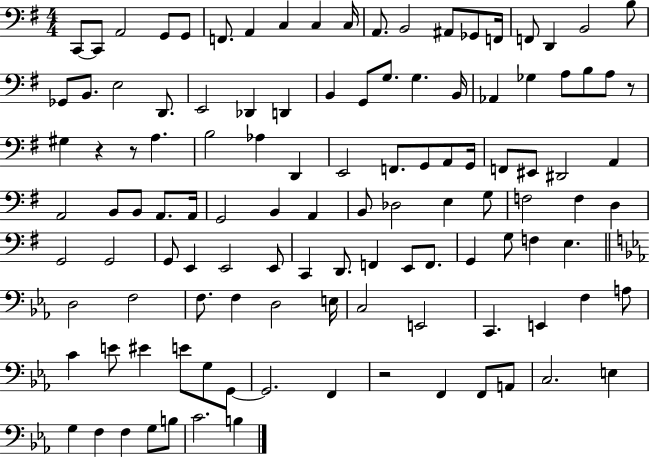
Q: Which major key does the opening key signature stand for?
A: G major